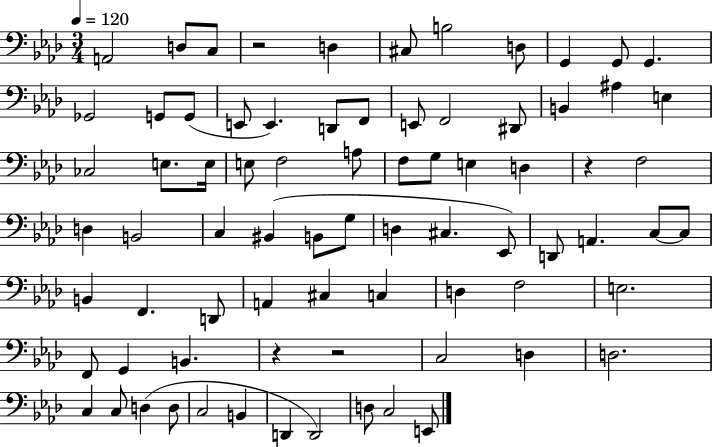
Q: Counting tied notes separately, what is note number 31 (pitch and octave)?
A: G3